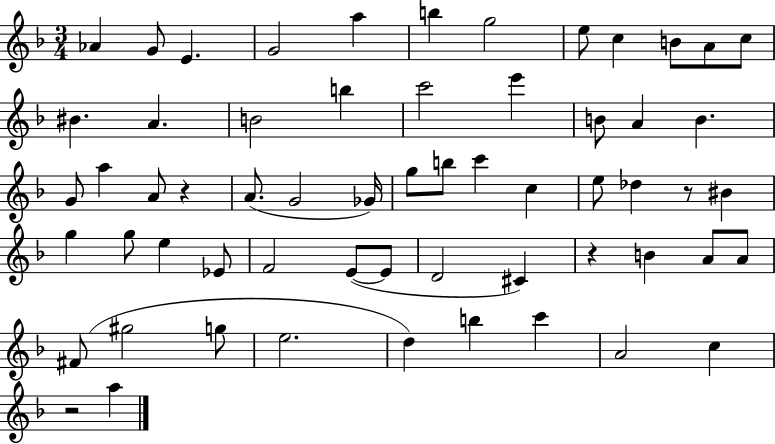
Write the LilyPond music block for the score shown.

{
  \clef treble
  \numericTimeSignature
  \time 3/4
  \key f \major
  aes'4 g'8 e'4. | g'2 a''4 | b''4 g''2 | e''8 c''4 b'8 a'8 c''8 | \break bis'4. a'4. | b'2 b''4 | c'''2 e'''4 | b'8 a'4 b'4. | \break g'8 a''4 a'8 r4 | a'8.( g'2 ges'16) | g''8 b''8 c'''4 c''4 | e''8 des''4 r8 bis'4 | \break g''4 g''8 e''4 ees'8 | f'2 e'8~( e'8 | d'2 cis'4) | r4 b'4 a'8 a'8 | \break fis'8( gis''2 g''8 | e''2. | d''4) b''4 c'''4 | a'2 c''4 | \break r2 a''4 | \bar "|."
}